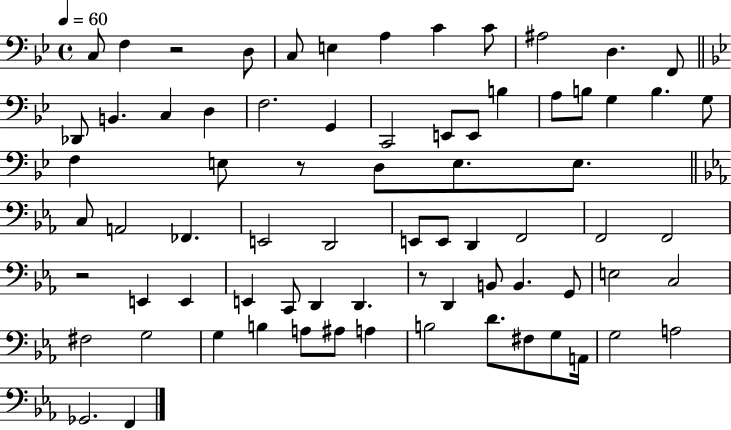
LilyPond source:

{
  \clef bass
  \time 4/4
  \defaultTimeSignature
  \key bes \major
  \tempo 4 = 60
  c8 f4 r2 d8 | c8 e4 a4 c'4 c'8 | ais2 d4. f,8 | \bar "||" \break \key bes \major des,8 b,4. c4 d4 | f2. g,4 | c,2 e,8 e,8 b4 | a8 b8 g4 b4. g8 | \break f4 e8 r8 d8 e8. e8. | \bar "||" \break \key c \minor c8 a,2 fes,4. | e,2 d,2 | e,8 e,8 d,4 f,2 | f,2 f,2 | \break r2 e,4 e,4 | e,4 c,8 d,4 d,4. | r8 d,4 b,8 b,4. g,8 | e2 c2 | \break fis2 g2 | g4 b4 a8 ais8 a4 | b2 d'8. fis8 g8 a,16 | g2 a2 | \break ges,2. f,4 | \bar "|."
}